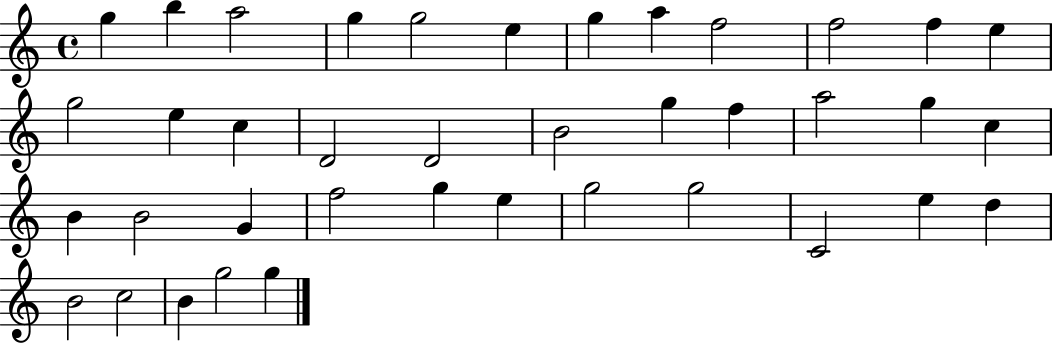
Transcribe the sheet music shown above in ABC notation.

X:1
T:
M:C
L:1/8
K:C
g2 b2 a4 | g2 g4 e2 | g2 a2 f4 | f4 f2 e2 |
g4 e2 c2 | D4 D4 | B4 g2 f2 | a4 g2 c2 |
B2 B4 G2 | f4 g2 e2 | g4 g4 | C4 e2 d2 |
B4 c4 | B2 g4 g2 |]